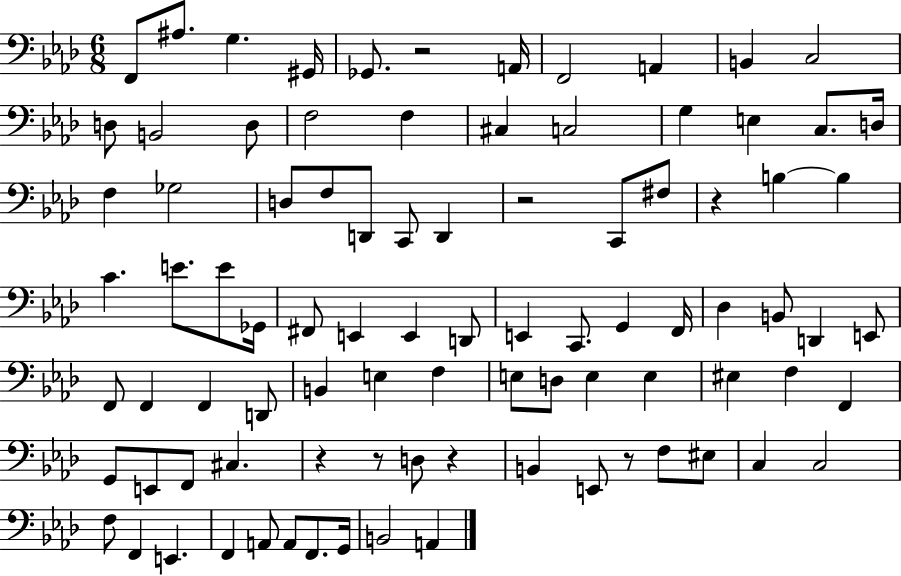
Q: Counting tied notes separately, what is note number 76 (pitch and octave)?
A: E2